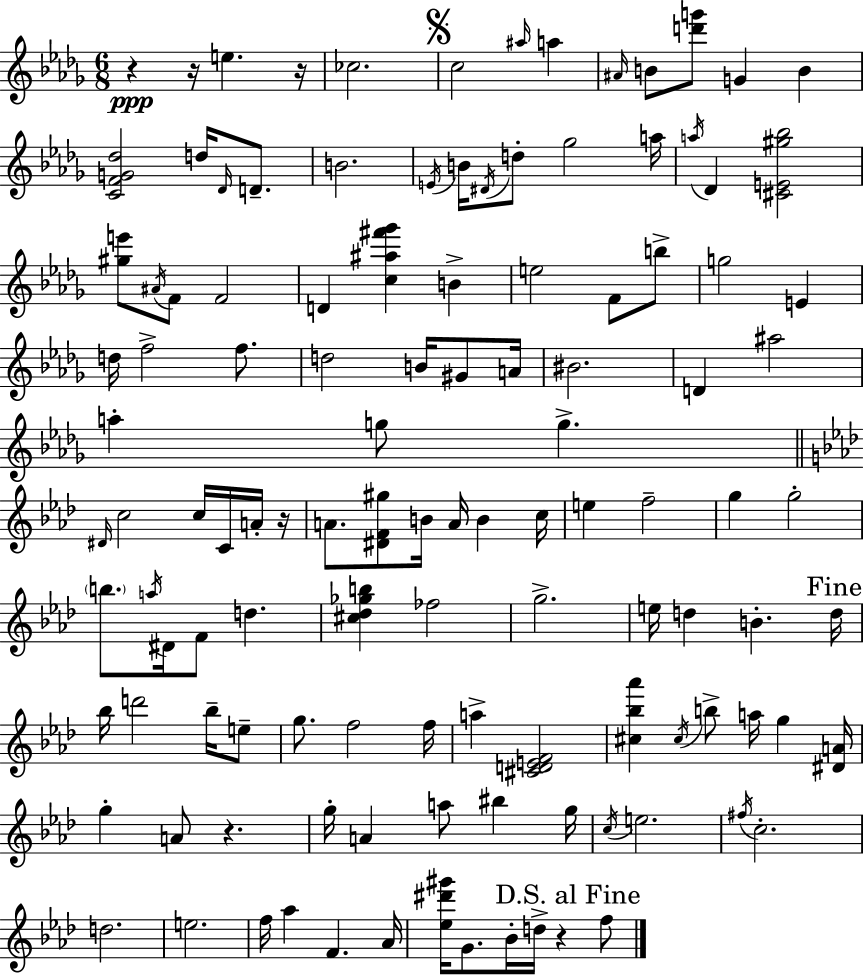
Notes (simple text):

R/q R/s E5/q. R/s Cb5/h. C5/h {A#5/s} A5/q {A#4/s} B4/e [D6,G6]/e G4/q B4/q [C4,F4,G4,Db5]/h D5/s {Db4/s} D4/e. B4/h. {E4/s} B4/s {D#4/s} D5/e Gb5/h A5/s {A5/s} Db4/q [C#4,E4,G#5,Bb5]/h [G#5,E6]/e {A#4/s} F4/e F4/h D4/q [C5,A#5,F#6,Gb6]/q B4/q E5/h F4/e B5/e G5/h E4/q D5/s F5/h F5/e. D5/h B4/s G#4/e A4/s B#4/h. D4/q A#5/h A5/q G5/e G5/q. {D#4/s} C5/h C5/s C4/s A4/s R/s A4/e. [D#4,F4,G#5]/e B4/s A4/s B4/q C5/s E5/q F5/h G5/q G5/h B5/e. {A5/s} D#4/s F4/e D5/q. [C#5,Db5,Gb5,B5]/q Fb5/h G5/h. E5/s D5/q B4/q. D5/s Bb5/s D6/h Bb5/s E5/e G5/e. F5/h F5/s A5/q [C#4,D4,E4,F4]/h [C#5,Bb5,Ab6]/q {C#5/s} B5/e A5/s G5/q [D#4,A4]/s G5/q A4/e R/q. G5/s A4/q A5/e B#5/q G5/s {C5/s} E5/h. {F#5/s} C5/h. D5/h. E5/h. F5/s Ab5/q F4/q. Ab4/s [Eb5,D#6,G#6]/s G4/e. Bb4/s D5/s R/q F5/e